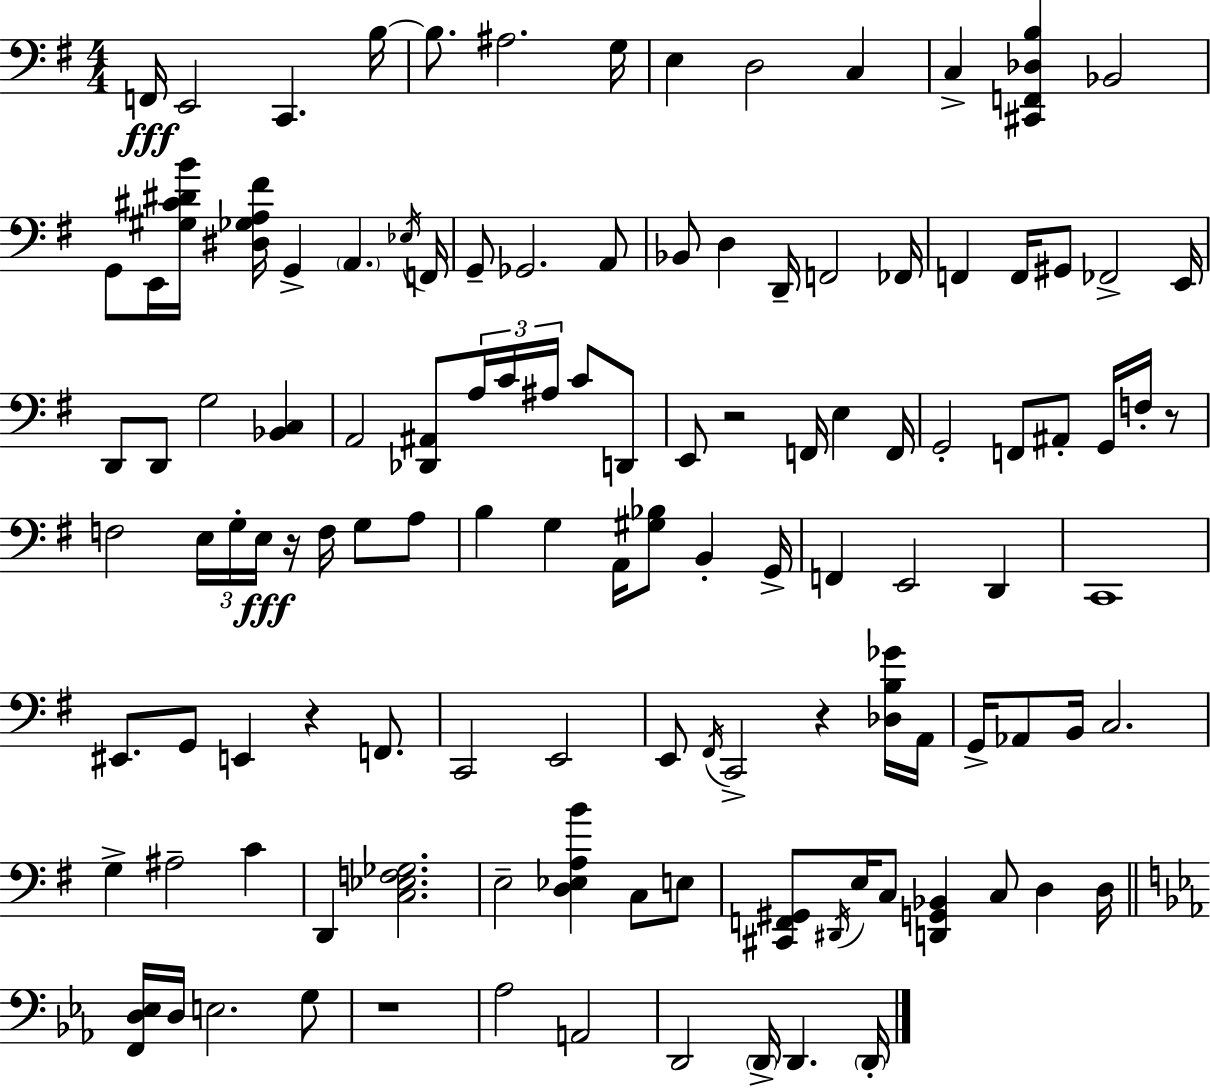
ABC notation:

X:1
T:
M:4/4
L:1/8
K:G clef=bass
!fff!=F,,/2 E,,4 C,,3 B,/2- | B,3/2 ^A,6 G,/2 | E,2 D,4 C,2 | !accent!C,2 [^C,,=F,,_D,B,]2 _B,,4 |
G,, E,,/2 [^G,^C^DB]/2 [^D,_G,A,F]/2 !accent!=G,,2 A,,3 {/_E,/2} =F,,/2 | !tenuto!G,, _G,,6 A,, | _B,, D,2 !tenuto!D,,/2 =F,,4 _F,,/2 | =F,,2 =F,,/2 ^G,, !accent!_F,,4 E,,/2 |
D,, D,, G,4 [_B,,C,]2 | A,,4 [_D,,^A,,] (3=A,/2 C/2 ^A,/2 C =D,, | E,, z4 =F,,/2 E,2 =F,,/2 | .G,,4 =F,, .^A,, G,,/2 .=F,/2 z |
=F,4 (3E,/2 .G,/2 !fff!E,/2 z/2 =F,/2 G, A, | B,2 G,2 A,,/2 [^G,_B,] .=B,,2 !accent!=G,,/2 | =F,,2 E,,4 D,,2 | C,,8 |
^E,,3/2 G,, =E,,2 z2 =F,,3/2 | C,,4 E,,4 | E,, {/F,,/2} !accent!C,,4 z2 [_D,B,_G]/2 A,,/2 | !accent!G,,/2 _A,, B,,/2 C,6 |
!accent!G,2 !tenuto!^A,4 C2 | D,,2 [C,_E,=F,_G,]6 | !tenuto!E,4 [D,_E,A,B]2 C, =E, | [^C,,=F,,^G,,] {/^D,,/2} E,/2 =C, [=D,,=G,,_B,,]2 =C, =D,2 =D,/2 ||
K:Eb clef=bass
[F,,D,E,]/2 D,/2 =E,6 G, | z8 | A,4 =A,,4 | D,,4 !accent!D,,/2 D,,3 .D,,/2 |]